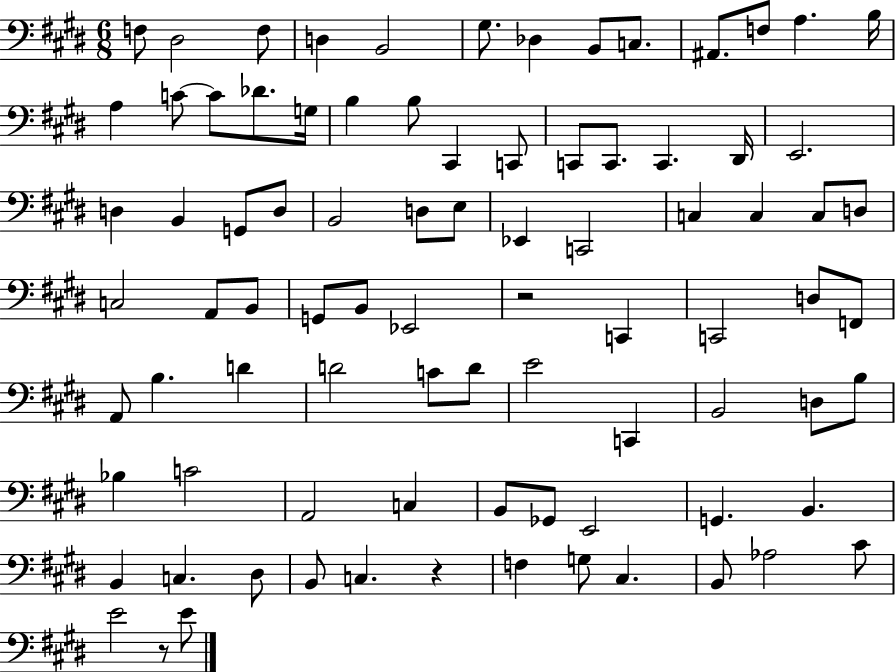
{
  \clef bass
  \numericTimeSignature
  \time 6/8
  \key e \major
  f8 dis2 f8 | d4 b,2 | gis8. des4 b,8 c8. | ais,8. f8 a4. b16 | \break a4 c'8~ c'8 des'8. g16 | b4 b8 cis,4 c,8 | c,8 c,8. c,4. dis,16 | e,2. | \break d4 b,4 g,8 d8 | b,2 d8 e8 | ees,4 c,2 | c4 c4 c8 d8 | \break c2 a,8 b,8 | g,8 b,8 ees,2 | r2 c,4 | c,2 d8 f,8 | \break a,8 b4. d'4 | d'2 c'8 d'8 | e'2 c,4 | b,2 d8 b8 | \break bes4 c'2 | a,2 c4 | b,8 ges,8 e,2 | g,4. b,4. | \break b,4 c4. dis8 | b,8 c4. r4 | f4 g8 cis4. | b,8 aes2 cis'8 | \break e'2 r8 e'8 | \bar "|."
}